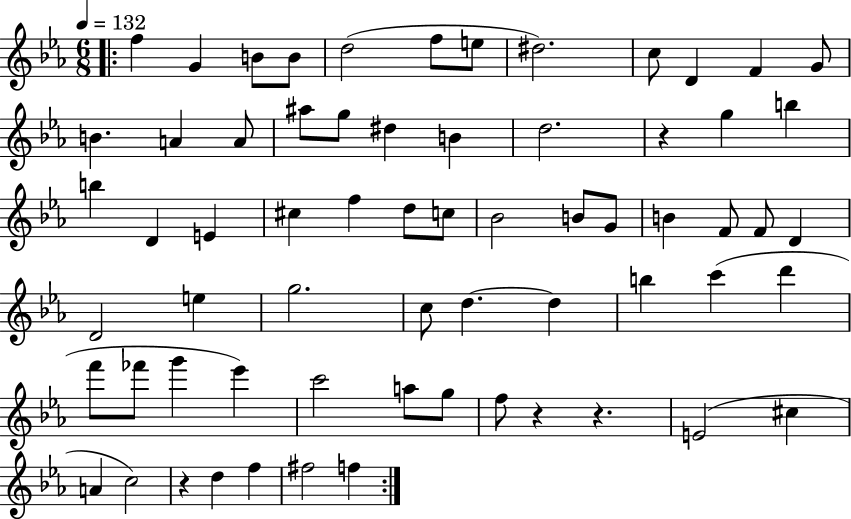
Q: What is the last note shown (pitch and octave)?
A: F5